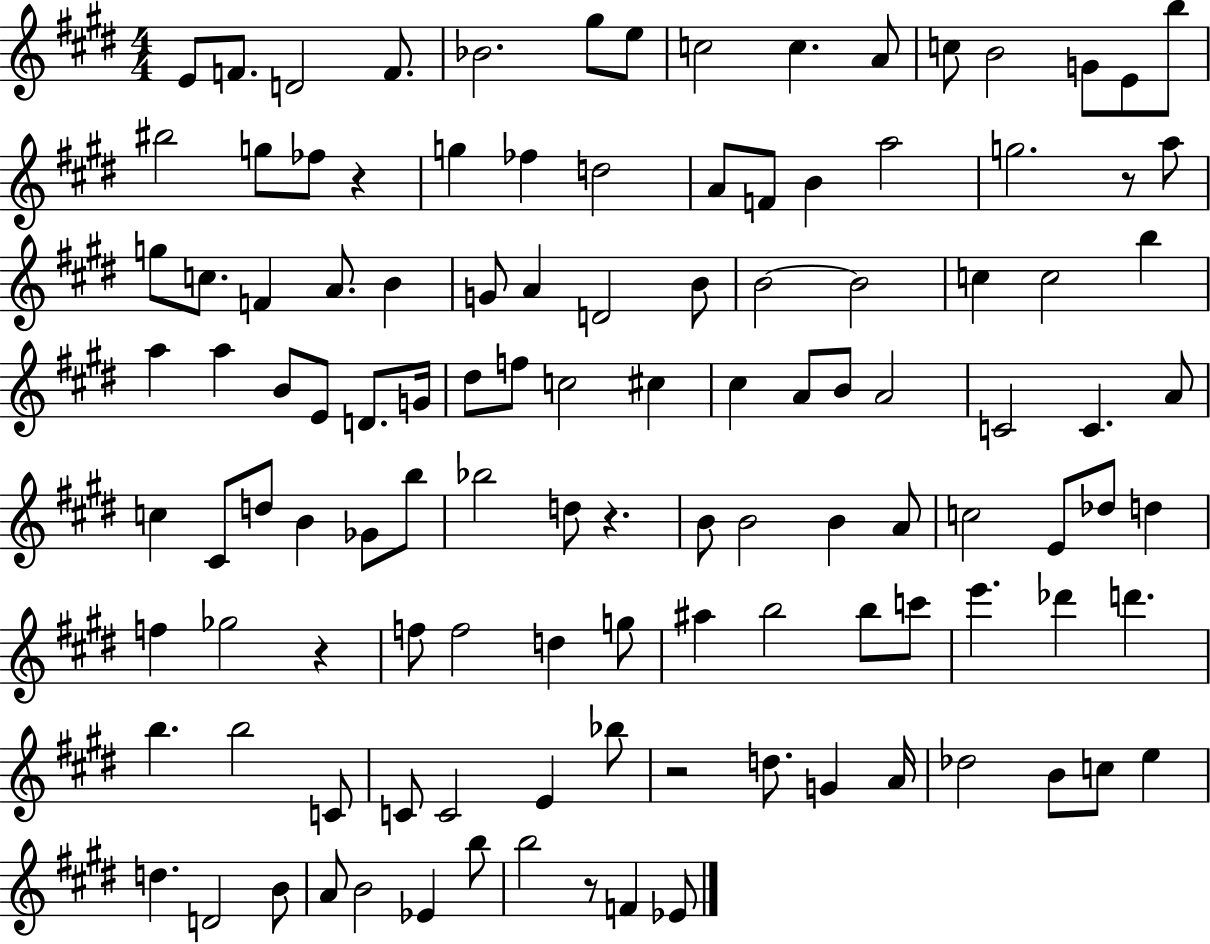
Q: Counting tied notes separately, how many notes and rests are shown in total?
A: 117